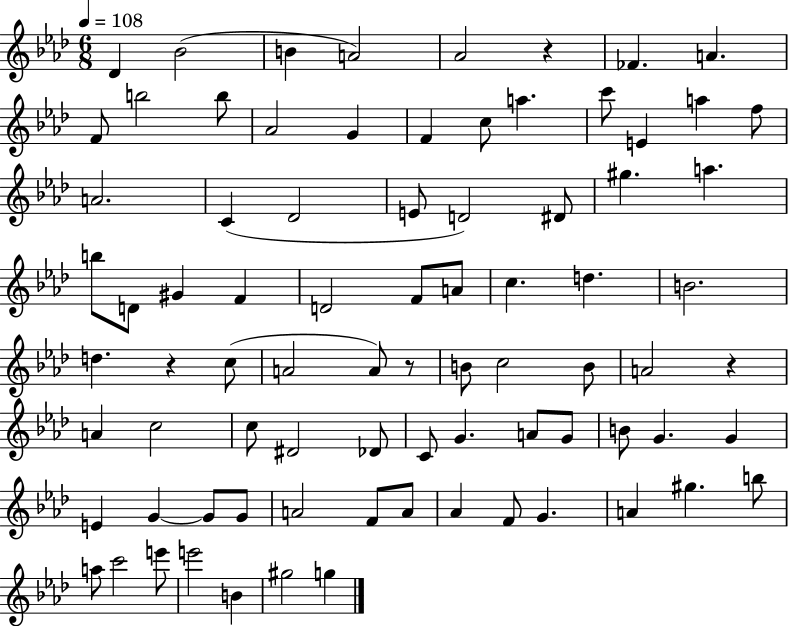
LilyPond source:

{
  \clef treble
  \numericTimeSignature
  \time 6/8
  \key aes \major
  \tempo 4 = 108
  des'4 bes'2( | b'4 a'2) | aes'2 r4 | fes'4. a'4. | \break f'8 b''2 b''8 | aes'2 g'4 | f'4 c''8 a''4. | c'''8 e'4 a''4 f''8 | \break a'2. | c'4( des'2 | e'8 d'2) dis'8 | gis''4. a''4. | \break b''8 d'8 gis'4 f'4 | d'2 f'8 a'8 | c''4. d''4. | b'2. | \break d''4. r4 c''8( | a'2 a'8) r8 | b'8 c''2 b'8 | a'2 r4 | \break a'4 c''2 | c''8 dis'2 des'8 | c'8 g'4. a'8 g'8 | b'8 g'4. g'4 | \break e'4 g'4~ g'8 g'8 | a'2 f'8 a'8 | aes'4 f'8 g'4. | a'4 gis''4. b''8 | \break a''8 c'''2 e'''8 | e'''2 b'4 | gis''2 g''4 | \bar "|."
}